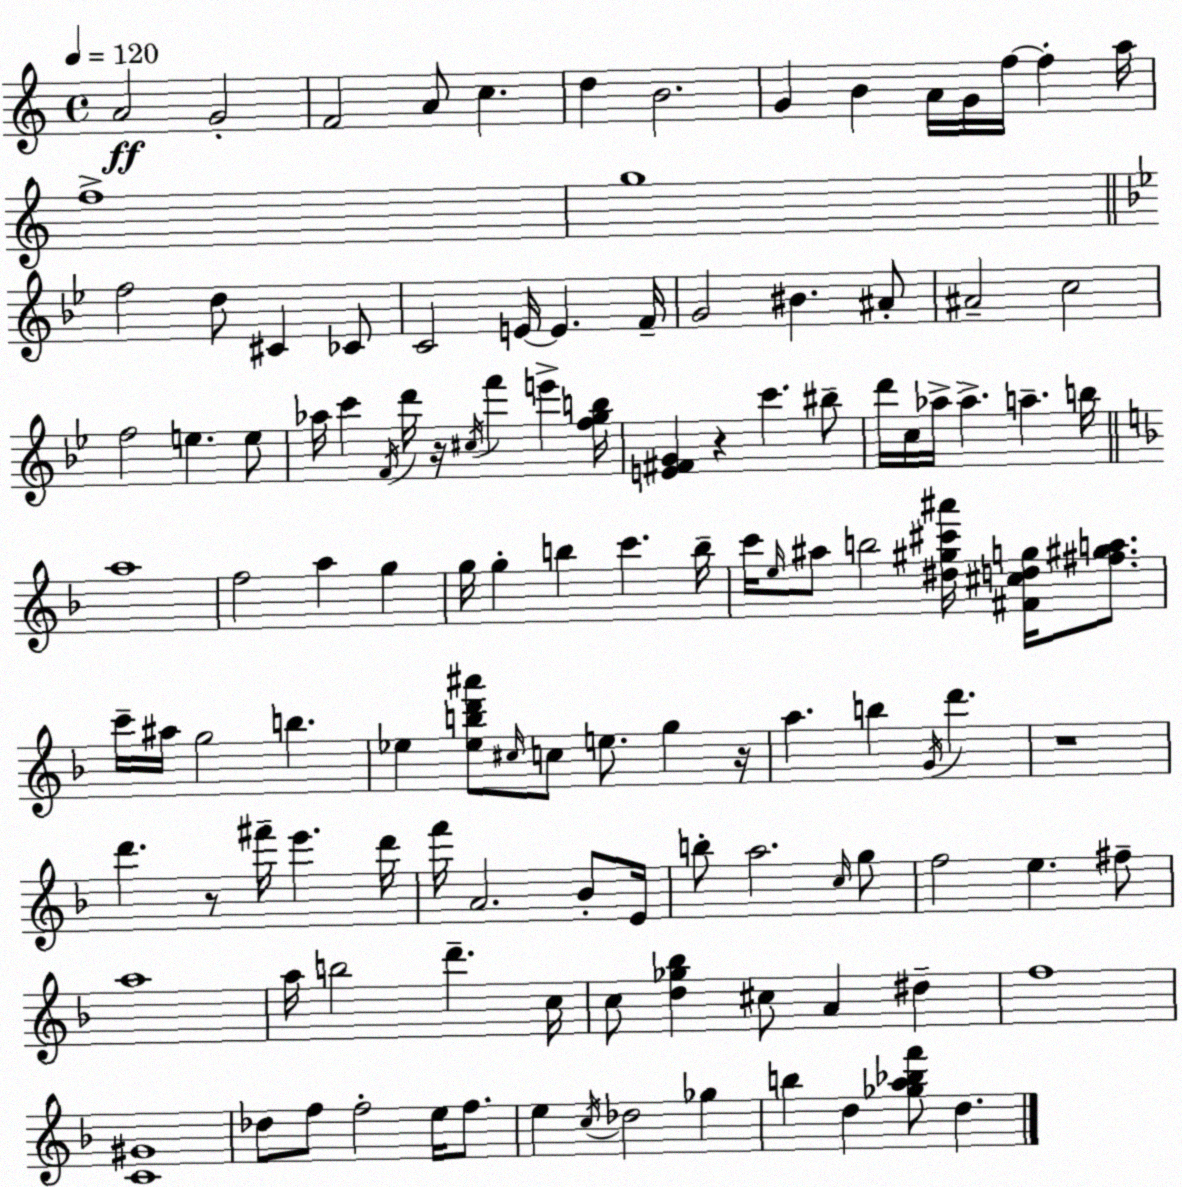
X:1
T:
M:C
L:1/8
Q:1/4=120
K:C
!ff!A4 .G4 | F4 A c3 | d2 B6 | G2 B2 A/2 G/2 f/2- .f2 a/2 |
!accent!f8 | g8 ||
K:Bb
f4 d ^C2 _C | C4 =E/2- =E3 !tenuto!F/2 | G4 ^B3 .^A | !tenuto!^A4 c4 |
f4 =e3 =e | _a/2 c'2 {/F/2} d'/2 z/2 {/^c/2} f'2 !accent!=e'2 [fg=b]/2 | [=E^FG]2 z2 c'3 !tenuto!^b | d'/2 c/2 !accent!_a/2 !accent!_a3 !tenuto!=a3 =b/2 ||
K:F
a8 | f4 a2 g2 | g/2 .g2 =b2 c'3 !tenuto!=b/2 | c'/2 {e/2} ^a =b4 [^d^g^c'^a']/2 [^F^c=d=g]/2 [^f^g=a]3/2 |
!tenuto!c'/2 ^a/2 g4 =b3 | _e2 [_e=bd'^a'] {^c/2} =c =e3/2 g2 z/2 | a3 =b2 {/G/2} d'3 | z8 |
d'3 z !tenuto!^f'/2 e'3 d'/2 | f'/2 A6 .B E/2 | .=b a6 {c/2} g | f4 e3 !tenuto!^f |
a8 | a/2 =b4 !tenuto!d'3 c/2 | c [d_gb]2 ^c A2 !tenuto!^d2 | f8 |
[C^G]8 | _d f .f4 e/2 f3/2 | e2 {/c/2} _d4 _g2 | =b2 d2 [_ga_bf'] d3 |]